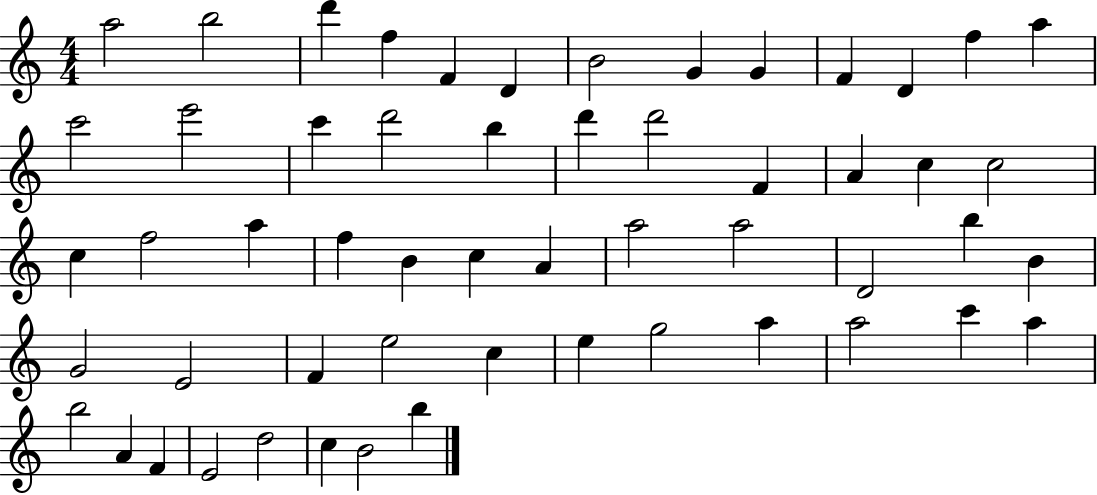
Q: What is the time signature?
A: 4/4